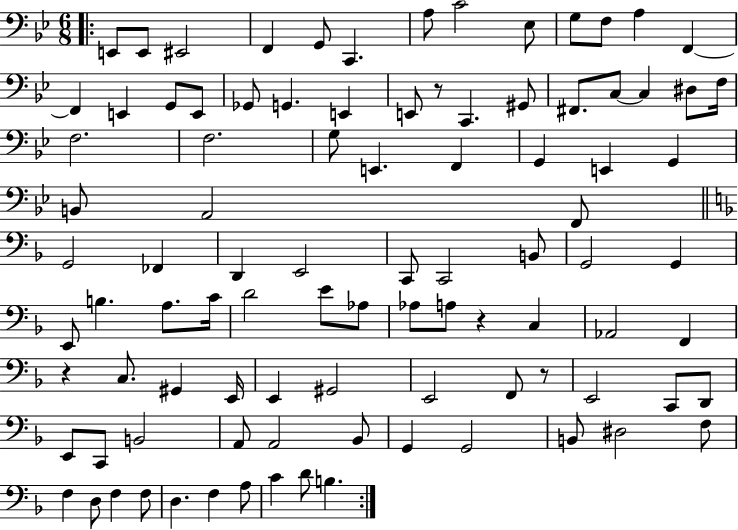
{
  \clef bass
  \numericTimeSignature
  \time 6/8
  \key bes \major
  \repeat volta 2 { \bar ".|:" e,8 e,8 eis,2 | f,4 g,8 c,4. | a8 c'2 ees8 | g8 f8 a4 f,4~ | \break f,4 e,4 g,8 e,8 | ges,8 g,4. e,4 | e,8 r8 c,4. gis,8 | fis,8. c8~ c4 dis8 f16 | \break f2. | f2. | g8 e,4. f,4 | g,4 e,4 g,4 | \break b,8 a,2 f,8 | \bar "||" \break \key d \minor g,2 fes,4 | d,4 e,2 | c,8 c,2 b,8 | g,2 g,4 | \break e,8 b4. a8. c'16 | d'2 e'8 aes8 | aes8 a8 r4 c4 | aes,2 f,4 | \break r4 c8. gis,4 e,16 | e,4 gis,2 | e,2 f,8 r8 | e,2 c,8 d,8 | \break e,8 c,8 b,2 | a,8 a,2 bes,8 | g,4 g,2 | b,8 dis2 f8 | \break f4 d8 f4 f8 | d4. f4 a8 | c'4 d'8 b4. | }
}